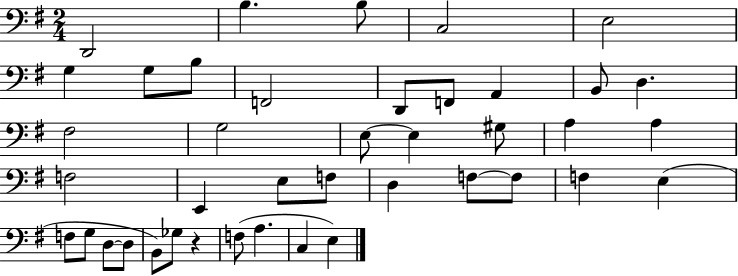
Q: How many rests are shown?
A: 1